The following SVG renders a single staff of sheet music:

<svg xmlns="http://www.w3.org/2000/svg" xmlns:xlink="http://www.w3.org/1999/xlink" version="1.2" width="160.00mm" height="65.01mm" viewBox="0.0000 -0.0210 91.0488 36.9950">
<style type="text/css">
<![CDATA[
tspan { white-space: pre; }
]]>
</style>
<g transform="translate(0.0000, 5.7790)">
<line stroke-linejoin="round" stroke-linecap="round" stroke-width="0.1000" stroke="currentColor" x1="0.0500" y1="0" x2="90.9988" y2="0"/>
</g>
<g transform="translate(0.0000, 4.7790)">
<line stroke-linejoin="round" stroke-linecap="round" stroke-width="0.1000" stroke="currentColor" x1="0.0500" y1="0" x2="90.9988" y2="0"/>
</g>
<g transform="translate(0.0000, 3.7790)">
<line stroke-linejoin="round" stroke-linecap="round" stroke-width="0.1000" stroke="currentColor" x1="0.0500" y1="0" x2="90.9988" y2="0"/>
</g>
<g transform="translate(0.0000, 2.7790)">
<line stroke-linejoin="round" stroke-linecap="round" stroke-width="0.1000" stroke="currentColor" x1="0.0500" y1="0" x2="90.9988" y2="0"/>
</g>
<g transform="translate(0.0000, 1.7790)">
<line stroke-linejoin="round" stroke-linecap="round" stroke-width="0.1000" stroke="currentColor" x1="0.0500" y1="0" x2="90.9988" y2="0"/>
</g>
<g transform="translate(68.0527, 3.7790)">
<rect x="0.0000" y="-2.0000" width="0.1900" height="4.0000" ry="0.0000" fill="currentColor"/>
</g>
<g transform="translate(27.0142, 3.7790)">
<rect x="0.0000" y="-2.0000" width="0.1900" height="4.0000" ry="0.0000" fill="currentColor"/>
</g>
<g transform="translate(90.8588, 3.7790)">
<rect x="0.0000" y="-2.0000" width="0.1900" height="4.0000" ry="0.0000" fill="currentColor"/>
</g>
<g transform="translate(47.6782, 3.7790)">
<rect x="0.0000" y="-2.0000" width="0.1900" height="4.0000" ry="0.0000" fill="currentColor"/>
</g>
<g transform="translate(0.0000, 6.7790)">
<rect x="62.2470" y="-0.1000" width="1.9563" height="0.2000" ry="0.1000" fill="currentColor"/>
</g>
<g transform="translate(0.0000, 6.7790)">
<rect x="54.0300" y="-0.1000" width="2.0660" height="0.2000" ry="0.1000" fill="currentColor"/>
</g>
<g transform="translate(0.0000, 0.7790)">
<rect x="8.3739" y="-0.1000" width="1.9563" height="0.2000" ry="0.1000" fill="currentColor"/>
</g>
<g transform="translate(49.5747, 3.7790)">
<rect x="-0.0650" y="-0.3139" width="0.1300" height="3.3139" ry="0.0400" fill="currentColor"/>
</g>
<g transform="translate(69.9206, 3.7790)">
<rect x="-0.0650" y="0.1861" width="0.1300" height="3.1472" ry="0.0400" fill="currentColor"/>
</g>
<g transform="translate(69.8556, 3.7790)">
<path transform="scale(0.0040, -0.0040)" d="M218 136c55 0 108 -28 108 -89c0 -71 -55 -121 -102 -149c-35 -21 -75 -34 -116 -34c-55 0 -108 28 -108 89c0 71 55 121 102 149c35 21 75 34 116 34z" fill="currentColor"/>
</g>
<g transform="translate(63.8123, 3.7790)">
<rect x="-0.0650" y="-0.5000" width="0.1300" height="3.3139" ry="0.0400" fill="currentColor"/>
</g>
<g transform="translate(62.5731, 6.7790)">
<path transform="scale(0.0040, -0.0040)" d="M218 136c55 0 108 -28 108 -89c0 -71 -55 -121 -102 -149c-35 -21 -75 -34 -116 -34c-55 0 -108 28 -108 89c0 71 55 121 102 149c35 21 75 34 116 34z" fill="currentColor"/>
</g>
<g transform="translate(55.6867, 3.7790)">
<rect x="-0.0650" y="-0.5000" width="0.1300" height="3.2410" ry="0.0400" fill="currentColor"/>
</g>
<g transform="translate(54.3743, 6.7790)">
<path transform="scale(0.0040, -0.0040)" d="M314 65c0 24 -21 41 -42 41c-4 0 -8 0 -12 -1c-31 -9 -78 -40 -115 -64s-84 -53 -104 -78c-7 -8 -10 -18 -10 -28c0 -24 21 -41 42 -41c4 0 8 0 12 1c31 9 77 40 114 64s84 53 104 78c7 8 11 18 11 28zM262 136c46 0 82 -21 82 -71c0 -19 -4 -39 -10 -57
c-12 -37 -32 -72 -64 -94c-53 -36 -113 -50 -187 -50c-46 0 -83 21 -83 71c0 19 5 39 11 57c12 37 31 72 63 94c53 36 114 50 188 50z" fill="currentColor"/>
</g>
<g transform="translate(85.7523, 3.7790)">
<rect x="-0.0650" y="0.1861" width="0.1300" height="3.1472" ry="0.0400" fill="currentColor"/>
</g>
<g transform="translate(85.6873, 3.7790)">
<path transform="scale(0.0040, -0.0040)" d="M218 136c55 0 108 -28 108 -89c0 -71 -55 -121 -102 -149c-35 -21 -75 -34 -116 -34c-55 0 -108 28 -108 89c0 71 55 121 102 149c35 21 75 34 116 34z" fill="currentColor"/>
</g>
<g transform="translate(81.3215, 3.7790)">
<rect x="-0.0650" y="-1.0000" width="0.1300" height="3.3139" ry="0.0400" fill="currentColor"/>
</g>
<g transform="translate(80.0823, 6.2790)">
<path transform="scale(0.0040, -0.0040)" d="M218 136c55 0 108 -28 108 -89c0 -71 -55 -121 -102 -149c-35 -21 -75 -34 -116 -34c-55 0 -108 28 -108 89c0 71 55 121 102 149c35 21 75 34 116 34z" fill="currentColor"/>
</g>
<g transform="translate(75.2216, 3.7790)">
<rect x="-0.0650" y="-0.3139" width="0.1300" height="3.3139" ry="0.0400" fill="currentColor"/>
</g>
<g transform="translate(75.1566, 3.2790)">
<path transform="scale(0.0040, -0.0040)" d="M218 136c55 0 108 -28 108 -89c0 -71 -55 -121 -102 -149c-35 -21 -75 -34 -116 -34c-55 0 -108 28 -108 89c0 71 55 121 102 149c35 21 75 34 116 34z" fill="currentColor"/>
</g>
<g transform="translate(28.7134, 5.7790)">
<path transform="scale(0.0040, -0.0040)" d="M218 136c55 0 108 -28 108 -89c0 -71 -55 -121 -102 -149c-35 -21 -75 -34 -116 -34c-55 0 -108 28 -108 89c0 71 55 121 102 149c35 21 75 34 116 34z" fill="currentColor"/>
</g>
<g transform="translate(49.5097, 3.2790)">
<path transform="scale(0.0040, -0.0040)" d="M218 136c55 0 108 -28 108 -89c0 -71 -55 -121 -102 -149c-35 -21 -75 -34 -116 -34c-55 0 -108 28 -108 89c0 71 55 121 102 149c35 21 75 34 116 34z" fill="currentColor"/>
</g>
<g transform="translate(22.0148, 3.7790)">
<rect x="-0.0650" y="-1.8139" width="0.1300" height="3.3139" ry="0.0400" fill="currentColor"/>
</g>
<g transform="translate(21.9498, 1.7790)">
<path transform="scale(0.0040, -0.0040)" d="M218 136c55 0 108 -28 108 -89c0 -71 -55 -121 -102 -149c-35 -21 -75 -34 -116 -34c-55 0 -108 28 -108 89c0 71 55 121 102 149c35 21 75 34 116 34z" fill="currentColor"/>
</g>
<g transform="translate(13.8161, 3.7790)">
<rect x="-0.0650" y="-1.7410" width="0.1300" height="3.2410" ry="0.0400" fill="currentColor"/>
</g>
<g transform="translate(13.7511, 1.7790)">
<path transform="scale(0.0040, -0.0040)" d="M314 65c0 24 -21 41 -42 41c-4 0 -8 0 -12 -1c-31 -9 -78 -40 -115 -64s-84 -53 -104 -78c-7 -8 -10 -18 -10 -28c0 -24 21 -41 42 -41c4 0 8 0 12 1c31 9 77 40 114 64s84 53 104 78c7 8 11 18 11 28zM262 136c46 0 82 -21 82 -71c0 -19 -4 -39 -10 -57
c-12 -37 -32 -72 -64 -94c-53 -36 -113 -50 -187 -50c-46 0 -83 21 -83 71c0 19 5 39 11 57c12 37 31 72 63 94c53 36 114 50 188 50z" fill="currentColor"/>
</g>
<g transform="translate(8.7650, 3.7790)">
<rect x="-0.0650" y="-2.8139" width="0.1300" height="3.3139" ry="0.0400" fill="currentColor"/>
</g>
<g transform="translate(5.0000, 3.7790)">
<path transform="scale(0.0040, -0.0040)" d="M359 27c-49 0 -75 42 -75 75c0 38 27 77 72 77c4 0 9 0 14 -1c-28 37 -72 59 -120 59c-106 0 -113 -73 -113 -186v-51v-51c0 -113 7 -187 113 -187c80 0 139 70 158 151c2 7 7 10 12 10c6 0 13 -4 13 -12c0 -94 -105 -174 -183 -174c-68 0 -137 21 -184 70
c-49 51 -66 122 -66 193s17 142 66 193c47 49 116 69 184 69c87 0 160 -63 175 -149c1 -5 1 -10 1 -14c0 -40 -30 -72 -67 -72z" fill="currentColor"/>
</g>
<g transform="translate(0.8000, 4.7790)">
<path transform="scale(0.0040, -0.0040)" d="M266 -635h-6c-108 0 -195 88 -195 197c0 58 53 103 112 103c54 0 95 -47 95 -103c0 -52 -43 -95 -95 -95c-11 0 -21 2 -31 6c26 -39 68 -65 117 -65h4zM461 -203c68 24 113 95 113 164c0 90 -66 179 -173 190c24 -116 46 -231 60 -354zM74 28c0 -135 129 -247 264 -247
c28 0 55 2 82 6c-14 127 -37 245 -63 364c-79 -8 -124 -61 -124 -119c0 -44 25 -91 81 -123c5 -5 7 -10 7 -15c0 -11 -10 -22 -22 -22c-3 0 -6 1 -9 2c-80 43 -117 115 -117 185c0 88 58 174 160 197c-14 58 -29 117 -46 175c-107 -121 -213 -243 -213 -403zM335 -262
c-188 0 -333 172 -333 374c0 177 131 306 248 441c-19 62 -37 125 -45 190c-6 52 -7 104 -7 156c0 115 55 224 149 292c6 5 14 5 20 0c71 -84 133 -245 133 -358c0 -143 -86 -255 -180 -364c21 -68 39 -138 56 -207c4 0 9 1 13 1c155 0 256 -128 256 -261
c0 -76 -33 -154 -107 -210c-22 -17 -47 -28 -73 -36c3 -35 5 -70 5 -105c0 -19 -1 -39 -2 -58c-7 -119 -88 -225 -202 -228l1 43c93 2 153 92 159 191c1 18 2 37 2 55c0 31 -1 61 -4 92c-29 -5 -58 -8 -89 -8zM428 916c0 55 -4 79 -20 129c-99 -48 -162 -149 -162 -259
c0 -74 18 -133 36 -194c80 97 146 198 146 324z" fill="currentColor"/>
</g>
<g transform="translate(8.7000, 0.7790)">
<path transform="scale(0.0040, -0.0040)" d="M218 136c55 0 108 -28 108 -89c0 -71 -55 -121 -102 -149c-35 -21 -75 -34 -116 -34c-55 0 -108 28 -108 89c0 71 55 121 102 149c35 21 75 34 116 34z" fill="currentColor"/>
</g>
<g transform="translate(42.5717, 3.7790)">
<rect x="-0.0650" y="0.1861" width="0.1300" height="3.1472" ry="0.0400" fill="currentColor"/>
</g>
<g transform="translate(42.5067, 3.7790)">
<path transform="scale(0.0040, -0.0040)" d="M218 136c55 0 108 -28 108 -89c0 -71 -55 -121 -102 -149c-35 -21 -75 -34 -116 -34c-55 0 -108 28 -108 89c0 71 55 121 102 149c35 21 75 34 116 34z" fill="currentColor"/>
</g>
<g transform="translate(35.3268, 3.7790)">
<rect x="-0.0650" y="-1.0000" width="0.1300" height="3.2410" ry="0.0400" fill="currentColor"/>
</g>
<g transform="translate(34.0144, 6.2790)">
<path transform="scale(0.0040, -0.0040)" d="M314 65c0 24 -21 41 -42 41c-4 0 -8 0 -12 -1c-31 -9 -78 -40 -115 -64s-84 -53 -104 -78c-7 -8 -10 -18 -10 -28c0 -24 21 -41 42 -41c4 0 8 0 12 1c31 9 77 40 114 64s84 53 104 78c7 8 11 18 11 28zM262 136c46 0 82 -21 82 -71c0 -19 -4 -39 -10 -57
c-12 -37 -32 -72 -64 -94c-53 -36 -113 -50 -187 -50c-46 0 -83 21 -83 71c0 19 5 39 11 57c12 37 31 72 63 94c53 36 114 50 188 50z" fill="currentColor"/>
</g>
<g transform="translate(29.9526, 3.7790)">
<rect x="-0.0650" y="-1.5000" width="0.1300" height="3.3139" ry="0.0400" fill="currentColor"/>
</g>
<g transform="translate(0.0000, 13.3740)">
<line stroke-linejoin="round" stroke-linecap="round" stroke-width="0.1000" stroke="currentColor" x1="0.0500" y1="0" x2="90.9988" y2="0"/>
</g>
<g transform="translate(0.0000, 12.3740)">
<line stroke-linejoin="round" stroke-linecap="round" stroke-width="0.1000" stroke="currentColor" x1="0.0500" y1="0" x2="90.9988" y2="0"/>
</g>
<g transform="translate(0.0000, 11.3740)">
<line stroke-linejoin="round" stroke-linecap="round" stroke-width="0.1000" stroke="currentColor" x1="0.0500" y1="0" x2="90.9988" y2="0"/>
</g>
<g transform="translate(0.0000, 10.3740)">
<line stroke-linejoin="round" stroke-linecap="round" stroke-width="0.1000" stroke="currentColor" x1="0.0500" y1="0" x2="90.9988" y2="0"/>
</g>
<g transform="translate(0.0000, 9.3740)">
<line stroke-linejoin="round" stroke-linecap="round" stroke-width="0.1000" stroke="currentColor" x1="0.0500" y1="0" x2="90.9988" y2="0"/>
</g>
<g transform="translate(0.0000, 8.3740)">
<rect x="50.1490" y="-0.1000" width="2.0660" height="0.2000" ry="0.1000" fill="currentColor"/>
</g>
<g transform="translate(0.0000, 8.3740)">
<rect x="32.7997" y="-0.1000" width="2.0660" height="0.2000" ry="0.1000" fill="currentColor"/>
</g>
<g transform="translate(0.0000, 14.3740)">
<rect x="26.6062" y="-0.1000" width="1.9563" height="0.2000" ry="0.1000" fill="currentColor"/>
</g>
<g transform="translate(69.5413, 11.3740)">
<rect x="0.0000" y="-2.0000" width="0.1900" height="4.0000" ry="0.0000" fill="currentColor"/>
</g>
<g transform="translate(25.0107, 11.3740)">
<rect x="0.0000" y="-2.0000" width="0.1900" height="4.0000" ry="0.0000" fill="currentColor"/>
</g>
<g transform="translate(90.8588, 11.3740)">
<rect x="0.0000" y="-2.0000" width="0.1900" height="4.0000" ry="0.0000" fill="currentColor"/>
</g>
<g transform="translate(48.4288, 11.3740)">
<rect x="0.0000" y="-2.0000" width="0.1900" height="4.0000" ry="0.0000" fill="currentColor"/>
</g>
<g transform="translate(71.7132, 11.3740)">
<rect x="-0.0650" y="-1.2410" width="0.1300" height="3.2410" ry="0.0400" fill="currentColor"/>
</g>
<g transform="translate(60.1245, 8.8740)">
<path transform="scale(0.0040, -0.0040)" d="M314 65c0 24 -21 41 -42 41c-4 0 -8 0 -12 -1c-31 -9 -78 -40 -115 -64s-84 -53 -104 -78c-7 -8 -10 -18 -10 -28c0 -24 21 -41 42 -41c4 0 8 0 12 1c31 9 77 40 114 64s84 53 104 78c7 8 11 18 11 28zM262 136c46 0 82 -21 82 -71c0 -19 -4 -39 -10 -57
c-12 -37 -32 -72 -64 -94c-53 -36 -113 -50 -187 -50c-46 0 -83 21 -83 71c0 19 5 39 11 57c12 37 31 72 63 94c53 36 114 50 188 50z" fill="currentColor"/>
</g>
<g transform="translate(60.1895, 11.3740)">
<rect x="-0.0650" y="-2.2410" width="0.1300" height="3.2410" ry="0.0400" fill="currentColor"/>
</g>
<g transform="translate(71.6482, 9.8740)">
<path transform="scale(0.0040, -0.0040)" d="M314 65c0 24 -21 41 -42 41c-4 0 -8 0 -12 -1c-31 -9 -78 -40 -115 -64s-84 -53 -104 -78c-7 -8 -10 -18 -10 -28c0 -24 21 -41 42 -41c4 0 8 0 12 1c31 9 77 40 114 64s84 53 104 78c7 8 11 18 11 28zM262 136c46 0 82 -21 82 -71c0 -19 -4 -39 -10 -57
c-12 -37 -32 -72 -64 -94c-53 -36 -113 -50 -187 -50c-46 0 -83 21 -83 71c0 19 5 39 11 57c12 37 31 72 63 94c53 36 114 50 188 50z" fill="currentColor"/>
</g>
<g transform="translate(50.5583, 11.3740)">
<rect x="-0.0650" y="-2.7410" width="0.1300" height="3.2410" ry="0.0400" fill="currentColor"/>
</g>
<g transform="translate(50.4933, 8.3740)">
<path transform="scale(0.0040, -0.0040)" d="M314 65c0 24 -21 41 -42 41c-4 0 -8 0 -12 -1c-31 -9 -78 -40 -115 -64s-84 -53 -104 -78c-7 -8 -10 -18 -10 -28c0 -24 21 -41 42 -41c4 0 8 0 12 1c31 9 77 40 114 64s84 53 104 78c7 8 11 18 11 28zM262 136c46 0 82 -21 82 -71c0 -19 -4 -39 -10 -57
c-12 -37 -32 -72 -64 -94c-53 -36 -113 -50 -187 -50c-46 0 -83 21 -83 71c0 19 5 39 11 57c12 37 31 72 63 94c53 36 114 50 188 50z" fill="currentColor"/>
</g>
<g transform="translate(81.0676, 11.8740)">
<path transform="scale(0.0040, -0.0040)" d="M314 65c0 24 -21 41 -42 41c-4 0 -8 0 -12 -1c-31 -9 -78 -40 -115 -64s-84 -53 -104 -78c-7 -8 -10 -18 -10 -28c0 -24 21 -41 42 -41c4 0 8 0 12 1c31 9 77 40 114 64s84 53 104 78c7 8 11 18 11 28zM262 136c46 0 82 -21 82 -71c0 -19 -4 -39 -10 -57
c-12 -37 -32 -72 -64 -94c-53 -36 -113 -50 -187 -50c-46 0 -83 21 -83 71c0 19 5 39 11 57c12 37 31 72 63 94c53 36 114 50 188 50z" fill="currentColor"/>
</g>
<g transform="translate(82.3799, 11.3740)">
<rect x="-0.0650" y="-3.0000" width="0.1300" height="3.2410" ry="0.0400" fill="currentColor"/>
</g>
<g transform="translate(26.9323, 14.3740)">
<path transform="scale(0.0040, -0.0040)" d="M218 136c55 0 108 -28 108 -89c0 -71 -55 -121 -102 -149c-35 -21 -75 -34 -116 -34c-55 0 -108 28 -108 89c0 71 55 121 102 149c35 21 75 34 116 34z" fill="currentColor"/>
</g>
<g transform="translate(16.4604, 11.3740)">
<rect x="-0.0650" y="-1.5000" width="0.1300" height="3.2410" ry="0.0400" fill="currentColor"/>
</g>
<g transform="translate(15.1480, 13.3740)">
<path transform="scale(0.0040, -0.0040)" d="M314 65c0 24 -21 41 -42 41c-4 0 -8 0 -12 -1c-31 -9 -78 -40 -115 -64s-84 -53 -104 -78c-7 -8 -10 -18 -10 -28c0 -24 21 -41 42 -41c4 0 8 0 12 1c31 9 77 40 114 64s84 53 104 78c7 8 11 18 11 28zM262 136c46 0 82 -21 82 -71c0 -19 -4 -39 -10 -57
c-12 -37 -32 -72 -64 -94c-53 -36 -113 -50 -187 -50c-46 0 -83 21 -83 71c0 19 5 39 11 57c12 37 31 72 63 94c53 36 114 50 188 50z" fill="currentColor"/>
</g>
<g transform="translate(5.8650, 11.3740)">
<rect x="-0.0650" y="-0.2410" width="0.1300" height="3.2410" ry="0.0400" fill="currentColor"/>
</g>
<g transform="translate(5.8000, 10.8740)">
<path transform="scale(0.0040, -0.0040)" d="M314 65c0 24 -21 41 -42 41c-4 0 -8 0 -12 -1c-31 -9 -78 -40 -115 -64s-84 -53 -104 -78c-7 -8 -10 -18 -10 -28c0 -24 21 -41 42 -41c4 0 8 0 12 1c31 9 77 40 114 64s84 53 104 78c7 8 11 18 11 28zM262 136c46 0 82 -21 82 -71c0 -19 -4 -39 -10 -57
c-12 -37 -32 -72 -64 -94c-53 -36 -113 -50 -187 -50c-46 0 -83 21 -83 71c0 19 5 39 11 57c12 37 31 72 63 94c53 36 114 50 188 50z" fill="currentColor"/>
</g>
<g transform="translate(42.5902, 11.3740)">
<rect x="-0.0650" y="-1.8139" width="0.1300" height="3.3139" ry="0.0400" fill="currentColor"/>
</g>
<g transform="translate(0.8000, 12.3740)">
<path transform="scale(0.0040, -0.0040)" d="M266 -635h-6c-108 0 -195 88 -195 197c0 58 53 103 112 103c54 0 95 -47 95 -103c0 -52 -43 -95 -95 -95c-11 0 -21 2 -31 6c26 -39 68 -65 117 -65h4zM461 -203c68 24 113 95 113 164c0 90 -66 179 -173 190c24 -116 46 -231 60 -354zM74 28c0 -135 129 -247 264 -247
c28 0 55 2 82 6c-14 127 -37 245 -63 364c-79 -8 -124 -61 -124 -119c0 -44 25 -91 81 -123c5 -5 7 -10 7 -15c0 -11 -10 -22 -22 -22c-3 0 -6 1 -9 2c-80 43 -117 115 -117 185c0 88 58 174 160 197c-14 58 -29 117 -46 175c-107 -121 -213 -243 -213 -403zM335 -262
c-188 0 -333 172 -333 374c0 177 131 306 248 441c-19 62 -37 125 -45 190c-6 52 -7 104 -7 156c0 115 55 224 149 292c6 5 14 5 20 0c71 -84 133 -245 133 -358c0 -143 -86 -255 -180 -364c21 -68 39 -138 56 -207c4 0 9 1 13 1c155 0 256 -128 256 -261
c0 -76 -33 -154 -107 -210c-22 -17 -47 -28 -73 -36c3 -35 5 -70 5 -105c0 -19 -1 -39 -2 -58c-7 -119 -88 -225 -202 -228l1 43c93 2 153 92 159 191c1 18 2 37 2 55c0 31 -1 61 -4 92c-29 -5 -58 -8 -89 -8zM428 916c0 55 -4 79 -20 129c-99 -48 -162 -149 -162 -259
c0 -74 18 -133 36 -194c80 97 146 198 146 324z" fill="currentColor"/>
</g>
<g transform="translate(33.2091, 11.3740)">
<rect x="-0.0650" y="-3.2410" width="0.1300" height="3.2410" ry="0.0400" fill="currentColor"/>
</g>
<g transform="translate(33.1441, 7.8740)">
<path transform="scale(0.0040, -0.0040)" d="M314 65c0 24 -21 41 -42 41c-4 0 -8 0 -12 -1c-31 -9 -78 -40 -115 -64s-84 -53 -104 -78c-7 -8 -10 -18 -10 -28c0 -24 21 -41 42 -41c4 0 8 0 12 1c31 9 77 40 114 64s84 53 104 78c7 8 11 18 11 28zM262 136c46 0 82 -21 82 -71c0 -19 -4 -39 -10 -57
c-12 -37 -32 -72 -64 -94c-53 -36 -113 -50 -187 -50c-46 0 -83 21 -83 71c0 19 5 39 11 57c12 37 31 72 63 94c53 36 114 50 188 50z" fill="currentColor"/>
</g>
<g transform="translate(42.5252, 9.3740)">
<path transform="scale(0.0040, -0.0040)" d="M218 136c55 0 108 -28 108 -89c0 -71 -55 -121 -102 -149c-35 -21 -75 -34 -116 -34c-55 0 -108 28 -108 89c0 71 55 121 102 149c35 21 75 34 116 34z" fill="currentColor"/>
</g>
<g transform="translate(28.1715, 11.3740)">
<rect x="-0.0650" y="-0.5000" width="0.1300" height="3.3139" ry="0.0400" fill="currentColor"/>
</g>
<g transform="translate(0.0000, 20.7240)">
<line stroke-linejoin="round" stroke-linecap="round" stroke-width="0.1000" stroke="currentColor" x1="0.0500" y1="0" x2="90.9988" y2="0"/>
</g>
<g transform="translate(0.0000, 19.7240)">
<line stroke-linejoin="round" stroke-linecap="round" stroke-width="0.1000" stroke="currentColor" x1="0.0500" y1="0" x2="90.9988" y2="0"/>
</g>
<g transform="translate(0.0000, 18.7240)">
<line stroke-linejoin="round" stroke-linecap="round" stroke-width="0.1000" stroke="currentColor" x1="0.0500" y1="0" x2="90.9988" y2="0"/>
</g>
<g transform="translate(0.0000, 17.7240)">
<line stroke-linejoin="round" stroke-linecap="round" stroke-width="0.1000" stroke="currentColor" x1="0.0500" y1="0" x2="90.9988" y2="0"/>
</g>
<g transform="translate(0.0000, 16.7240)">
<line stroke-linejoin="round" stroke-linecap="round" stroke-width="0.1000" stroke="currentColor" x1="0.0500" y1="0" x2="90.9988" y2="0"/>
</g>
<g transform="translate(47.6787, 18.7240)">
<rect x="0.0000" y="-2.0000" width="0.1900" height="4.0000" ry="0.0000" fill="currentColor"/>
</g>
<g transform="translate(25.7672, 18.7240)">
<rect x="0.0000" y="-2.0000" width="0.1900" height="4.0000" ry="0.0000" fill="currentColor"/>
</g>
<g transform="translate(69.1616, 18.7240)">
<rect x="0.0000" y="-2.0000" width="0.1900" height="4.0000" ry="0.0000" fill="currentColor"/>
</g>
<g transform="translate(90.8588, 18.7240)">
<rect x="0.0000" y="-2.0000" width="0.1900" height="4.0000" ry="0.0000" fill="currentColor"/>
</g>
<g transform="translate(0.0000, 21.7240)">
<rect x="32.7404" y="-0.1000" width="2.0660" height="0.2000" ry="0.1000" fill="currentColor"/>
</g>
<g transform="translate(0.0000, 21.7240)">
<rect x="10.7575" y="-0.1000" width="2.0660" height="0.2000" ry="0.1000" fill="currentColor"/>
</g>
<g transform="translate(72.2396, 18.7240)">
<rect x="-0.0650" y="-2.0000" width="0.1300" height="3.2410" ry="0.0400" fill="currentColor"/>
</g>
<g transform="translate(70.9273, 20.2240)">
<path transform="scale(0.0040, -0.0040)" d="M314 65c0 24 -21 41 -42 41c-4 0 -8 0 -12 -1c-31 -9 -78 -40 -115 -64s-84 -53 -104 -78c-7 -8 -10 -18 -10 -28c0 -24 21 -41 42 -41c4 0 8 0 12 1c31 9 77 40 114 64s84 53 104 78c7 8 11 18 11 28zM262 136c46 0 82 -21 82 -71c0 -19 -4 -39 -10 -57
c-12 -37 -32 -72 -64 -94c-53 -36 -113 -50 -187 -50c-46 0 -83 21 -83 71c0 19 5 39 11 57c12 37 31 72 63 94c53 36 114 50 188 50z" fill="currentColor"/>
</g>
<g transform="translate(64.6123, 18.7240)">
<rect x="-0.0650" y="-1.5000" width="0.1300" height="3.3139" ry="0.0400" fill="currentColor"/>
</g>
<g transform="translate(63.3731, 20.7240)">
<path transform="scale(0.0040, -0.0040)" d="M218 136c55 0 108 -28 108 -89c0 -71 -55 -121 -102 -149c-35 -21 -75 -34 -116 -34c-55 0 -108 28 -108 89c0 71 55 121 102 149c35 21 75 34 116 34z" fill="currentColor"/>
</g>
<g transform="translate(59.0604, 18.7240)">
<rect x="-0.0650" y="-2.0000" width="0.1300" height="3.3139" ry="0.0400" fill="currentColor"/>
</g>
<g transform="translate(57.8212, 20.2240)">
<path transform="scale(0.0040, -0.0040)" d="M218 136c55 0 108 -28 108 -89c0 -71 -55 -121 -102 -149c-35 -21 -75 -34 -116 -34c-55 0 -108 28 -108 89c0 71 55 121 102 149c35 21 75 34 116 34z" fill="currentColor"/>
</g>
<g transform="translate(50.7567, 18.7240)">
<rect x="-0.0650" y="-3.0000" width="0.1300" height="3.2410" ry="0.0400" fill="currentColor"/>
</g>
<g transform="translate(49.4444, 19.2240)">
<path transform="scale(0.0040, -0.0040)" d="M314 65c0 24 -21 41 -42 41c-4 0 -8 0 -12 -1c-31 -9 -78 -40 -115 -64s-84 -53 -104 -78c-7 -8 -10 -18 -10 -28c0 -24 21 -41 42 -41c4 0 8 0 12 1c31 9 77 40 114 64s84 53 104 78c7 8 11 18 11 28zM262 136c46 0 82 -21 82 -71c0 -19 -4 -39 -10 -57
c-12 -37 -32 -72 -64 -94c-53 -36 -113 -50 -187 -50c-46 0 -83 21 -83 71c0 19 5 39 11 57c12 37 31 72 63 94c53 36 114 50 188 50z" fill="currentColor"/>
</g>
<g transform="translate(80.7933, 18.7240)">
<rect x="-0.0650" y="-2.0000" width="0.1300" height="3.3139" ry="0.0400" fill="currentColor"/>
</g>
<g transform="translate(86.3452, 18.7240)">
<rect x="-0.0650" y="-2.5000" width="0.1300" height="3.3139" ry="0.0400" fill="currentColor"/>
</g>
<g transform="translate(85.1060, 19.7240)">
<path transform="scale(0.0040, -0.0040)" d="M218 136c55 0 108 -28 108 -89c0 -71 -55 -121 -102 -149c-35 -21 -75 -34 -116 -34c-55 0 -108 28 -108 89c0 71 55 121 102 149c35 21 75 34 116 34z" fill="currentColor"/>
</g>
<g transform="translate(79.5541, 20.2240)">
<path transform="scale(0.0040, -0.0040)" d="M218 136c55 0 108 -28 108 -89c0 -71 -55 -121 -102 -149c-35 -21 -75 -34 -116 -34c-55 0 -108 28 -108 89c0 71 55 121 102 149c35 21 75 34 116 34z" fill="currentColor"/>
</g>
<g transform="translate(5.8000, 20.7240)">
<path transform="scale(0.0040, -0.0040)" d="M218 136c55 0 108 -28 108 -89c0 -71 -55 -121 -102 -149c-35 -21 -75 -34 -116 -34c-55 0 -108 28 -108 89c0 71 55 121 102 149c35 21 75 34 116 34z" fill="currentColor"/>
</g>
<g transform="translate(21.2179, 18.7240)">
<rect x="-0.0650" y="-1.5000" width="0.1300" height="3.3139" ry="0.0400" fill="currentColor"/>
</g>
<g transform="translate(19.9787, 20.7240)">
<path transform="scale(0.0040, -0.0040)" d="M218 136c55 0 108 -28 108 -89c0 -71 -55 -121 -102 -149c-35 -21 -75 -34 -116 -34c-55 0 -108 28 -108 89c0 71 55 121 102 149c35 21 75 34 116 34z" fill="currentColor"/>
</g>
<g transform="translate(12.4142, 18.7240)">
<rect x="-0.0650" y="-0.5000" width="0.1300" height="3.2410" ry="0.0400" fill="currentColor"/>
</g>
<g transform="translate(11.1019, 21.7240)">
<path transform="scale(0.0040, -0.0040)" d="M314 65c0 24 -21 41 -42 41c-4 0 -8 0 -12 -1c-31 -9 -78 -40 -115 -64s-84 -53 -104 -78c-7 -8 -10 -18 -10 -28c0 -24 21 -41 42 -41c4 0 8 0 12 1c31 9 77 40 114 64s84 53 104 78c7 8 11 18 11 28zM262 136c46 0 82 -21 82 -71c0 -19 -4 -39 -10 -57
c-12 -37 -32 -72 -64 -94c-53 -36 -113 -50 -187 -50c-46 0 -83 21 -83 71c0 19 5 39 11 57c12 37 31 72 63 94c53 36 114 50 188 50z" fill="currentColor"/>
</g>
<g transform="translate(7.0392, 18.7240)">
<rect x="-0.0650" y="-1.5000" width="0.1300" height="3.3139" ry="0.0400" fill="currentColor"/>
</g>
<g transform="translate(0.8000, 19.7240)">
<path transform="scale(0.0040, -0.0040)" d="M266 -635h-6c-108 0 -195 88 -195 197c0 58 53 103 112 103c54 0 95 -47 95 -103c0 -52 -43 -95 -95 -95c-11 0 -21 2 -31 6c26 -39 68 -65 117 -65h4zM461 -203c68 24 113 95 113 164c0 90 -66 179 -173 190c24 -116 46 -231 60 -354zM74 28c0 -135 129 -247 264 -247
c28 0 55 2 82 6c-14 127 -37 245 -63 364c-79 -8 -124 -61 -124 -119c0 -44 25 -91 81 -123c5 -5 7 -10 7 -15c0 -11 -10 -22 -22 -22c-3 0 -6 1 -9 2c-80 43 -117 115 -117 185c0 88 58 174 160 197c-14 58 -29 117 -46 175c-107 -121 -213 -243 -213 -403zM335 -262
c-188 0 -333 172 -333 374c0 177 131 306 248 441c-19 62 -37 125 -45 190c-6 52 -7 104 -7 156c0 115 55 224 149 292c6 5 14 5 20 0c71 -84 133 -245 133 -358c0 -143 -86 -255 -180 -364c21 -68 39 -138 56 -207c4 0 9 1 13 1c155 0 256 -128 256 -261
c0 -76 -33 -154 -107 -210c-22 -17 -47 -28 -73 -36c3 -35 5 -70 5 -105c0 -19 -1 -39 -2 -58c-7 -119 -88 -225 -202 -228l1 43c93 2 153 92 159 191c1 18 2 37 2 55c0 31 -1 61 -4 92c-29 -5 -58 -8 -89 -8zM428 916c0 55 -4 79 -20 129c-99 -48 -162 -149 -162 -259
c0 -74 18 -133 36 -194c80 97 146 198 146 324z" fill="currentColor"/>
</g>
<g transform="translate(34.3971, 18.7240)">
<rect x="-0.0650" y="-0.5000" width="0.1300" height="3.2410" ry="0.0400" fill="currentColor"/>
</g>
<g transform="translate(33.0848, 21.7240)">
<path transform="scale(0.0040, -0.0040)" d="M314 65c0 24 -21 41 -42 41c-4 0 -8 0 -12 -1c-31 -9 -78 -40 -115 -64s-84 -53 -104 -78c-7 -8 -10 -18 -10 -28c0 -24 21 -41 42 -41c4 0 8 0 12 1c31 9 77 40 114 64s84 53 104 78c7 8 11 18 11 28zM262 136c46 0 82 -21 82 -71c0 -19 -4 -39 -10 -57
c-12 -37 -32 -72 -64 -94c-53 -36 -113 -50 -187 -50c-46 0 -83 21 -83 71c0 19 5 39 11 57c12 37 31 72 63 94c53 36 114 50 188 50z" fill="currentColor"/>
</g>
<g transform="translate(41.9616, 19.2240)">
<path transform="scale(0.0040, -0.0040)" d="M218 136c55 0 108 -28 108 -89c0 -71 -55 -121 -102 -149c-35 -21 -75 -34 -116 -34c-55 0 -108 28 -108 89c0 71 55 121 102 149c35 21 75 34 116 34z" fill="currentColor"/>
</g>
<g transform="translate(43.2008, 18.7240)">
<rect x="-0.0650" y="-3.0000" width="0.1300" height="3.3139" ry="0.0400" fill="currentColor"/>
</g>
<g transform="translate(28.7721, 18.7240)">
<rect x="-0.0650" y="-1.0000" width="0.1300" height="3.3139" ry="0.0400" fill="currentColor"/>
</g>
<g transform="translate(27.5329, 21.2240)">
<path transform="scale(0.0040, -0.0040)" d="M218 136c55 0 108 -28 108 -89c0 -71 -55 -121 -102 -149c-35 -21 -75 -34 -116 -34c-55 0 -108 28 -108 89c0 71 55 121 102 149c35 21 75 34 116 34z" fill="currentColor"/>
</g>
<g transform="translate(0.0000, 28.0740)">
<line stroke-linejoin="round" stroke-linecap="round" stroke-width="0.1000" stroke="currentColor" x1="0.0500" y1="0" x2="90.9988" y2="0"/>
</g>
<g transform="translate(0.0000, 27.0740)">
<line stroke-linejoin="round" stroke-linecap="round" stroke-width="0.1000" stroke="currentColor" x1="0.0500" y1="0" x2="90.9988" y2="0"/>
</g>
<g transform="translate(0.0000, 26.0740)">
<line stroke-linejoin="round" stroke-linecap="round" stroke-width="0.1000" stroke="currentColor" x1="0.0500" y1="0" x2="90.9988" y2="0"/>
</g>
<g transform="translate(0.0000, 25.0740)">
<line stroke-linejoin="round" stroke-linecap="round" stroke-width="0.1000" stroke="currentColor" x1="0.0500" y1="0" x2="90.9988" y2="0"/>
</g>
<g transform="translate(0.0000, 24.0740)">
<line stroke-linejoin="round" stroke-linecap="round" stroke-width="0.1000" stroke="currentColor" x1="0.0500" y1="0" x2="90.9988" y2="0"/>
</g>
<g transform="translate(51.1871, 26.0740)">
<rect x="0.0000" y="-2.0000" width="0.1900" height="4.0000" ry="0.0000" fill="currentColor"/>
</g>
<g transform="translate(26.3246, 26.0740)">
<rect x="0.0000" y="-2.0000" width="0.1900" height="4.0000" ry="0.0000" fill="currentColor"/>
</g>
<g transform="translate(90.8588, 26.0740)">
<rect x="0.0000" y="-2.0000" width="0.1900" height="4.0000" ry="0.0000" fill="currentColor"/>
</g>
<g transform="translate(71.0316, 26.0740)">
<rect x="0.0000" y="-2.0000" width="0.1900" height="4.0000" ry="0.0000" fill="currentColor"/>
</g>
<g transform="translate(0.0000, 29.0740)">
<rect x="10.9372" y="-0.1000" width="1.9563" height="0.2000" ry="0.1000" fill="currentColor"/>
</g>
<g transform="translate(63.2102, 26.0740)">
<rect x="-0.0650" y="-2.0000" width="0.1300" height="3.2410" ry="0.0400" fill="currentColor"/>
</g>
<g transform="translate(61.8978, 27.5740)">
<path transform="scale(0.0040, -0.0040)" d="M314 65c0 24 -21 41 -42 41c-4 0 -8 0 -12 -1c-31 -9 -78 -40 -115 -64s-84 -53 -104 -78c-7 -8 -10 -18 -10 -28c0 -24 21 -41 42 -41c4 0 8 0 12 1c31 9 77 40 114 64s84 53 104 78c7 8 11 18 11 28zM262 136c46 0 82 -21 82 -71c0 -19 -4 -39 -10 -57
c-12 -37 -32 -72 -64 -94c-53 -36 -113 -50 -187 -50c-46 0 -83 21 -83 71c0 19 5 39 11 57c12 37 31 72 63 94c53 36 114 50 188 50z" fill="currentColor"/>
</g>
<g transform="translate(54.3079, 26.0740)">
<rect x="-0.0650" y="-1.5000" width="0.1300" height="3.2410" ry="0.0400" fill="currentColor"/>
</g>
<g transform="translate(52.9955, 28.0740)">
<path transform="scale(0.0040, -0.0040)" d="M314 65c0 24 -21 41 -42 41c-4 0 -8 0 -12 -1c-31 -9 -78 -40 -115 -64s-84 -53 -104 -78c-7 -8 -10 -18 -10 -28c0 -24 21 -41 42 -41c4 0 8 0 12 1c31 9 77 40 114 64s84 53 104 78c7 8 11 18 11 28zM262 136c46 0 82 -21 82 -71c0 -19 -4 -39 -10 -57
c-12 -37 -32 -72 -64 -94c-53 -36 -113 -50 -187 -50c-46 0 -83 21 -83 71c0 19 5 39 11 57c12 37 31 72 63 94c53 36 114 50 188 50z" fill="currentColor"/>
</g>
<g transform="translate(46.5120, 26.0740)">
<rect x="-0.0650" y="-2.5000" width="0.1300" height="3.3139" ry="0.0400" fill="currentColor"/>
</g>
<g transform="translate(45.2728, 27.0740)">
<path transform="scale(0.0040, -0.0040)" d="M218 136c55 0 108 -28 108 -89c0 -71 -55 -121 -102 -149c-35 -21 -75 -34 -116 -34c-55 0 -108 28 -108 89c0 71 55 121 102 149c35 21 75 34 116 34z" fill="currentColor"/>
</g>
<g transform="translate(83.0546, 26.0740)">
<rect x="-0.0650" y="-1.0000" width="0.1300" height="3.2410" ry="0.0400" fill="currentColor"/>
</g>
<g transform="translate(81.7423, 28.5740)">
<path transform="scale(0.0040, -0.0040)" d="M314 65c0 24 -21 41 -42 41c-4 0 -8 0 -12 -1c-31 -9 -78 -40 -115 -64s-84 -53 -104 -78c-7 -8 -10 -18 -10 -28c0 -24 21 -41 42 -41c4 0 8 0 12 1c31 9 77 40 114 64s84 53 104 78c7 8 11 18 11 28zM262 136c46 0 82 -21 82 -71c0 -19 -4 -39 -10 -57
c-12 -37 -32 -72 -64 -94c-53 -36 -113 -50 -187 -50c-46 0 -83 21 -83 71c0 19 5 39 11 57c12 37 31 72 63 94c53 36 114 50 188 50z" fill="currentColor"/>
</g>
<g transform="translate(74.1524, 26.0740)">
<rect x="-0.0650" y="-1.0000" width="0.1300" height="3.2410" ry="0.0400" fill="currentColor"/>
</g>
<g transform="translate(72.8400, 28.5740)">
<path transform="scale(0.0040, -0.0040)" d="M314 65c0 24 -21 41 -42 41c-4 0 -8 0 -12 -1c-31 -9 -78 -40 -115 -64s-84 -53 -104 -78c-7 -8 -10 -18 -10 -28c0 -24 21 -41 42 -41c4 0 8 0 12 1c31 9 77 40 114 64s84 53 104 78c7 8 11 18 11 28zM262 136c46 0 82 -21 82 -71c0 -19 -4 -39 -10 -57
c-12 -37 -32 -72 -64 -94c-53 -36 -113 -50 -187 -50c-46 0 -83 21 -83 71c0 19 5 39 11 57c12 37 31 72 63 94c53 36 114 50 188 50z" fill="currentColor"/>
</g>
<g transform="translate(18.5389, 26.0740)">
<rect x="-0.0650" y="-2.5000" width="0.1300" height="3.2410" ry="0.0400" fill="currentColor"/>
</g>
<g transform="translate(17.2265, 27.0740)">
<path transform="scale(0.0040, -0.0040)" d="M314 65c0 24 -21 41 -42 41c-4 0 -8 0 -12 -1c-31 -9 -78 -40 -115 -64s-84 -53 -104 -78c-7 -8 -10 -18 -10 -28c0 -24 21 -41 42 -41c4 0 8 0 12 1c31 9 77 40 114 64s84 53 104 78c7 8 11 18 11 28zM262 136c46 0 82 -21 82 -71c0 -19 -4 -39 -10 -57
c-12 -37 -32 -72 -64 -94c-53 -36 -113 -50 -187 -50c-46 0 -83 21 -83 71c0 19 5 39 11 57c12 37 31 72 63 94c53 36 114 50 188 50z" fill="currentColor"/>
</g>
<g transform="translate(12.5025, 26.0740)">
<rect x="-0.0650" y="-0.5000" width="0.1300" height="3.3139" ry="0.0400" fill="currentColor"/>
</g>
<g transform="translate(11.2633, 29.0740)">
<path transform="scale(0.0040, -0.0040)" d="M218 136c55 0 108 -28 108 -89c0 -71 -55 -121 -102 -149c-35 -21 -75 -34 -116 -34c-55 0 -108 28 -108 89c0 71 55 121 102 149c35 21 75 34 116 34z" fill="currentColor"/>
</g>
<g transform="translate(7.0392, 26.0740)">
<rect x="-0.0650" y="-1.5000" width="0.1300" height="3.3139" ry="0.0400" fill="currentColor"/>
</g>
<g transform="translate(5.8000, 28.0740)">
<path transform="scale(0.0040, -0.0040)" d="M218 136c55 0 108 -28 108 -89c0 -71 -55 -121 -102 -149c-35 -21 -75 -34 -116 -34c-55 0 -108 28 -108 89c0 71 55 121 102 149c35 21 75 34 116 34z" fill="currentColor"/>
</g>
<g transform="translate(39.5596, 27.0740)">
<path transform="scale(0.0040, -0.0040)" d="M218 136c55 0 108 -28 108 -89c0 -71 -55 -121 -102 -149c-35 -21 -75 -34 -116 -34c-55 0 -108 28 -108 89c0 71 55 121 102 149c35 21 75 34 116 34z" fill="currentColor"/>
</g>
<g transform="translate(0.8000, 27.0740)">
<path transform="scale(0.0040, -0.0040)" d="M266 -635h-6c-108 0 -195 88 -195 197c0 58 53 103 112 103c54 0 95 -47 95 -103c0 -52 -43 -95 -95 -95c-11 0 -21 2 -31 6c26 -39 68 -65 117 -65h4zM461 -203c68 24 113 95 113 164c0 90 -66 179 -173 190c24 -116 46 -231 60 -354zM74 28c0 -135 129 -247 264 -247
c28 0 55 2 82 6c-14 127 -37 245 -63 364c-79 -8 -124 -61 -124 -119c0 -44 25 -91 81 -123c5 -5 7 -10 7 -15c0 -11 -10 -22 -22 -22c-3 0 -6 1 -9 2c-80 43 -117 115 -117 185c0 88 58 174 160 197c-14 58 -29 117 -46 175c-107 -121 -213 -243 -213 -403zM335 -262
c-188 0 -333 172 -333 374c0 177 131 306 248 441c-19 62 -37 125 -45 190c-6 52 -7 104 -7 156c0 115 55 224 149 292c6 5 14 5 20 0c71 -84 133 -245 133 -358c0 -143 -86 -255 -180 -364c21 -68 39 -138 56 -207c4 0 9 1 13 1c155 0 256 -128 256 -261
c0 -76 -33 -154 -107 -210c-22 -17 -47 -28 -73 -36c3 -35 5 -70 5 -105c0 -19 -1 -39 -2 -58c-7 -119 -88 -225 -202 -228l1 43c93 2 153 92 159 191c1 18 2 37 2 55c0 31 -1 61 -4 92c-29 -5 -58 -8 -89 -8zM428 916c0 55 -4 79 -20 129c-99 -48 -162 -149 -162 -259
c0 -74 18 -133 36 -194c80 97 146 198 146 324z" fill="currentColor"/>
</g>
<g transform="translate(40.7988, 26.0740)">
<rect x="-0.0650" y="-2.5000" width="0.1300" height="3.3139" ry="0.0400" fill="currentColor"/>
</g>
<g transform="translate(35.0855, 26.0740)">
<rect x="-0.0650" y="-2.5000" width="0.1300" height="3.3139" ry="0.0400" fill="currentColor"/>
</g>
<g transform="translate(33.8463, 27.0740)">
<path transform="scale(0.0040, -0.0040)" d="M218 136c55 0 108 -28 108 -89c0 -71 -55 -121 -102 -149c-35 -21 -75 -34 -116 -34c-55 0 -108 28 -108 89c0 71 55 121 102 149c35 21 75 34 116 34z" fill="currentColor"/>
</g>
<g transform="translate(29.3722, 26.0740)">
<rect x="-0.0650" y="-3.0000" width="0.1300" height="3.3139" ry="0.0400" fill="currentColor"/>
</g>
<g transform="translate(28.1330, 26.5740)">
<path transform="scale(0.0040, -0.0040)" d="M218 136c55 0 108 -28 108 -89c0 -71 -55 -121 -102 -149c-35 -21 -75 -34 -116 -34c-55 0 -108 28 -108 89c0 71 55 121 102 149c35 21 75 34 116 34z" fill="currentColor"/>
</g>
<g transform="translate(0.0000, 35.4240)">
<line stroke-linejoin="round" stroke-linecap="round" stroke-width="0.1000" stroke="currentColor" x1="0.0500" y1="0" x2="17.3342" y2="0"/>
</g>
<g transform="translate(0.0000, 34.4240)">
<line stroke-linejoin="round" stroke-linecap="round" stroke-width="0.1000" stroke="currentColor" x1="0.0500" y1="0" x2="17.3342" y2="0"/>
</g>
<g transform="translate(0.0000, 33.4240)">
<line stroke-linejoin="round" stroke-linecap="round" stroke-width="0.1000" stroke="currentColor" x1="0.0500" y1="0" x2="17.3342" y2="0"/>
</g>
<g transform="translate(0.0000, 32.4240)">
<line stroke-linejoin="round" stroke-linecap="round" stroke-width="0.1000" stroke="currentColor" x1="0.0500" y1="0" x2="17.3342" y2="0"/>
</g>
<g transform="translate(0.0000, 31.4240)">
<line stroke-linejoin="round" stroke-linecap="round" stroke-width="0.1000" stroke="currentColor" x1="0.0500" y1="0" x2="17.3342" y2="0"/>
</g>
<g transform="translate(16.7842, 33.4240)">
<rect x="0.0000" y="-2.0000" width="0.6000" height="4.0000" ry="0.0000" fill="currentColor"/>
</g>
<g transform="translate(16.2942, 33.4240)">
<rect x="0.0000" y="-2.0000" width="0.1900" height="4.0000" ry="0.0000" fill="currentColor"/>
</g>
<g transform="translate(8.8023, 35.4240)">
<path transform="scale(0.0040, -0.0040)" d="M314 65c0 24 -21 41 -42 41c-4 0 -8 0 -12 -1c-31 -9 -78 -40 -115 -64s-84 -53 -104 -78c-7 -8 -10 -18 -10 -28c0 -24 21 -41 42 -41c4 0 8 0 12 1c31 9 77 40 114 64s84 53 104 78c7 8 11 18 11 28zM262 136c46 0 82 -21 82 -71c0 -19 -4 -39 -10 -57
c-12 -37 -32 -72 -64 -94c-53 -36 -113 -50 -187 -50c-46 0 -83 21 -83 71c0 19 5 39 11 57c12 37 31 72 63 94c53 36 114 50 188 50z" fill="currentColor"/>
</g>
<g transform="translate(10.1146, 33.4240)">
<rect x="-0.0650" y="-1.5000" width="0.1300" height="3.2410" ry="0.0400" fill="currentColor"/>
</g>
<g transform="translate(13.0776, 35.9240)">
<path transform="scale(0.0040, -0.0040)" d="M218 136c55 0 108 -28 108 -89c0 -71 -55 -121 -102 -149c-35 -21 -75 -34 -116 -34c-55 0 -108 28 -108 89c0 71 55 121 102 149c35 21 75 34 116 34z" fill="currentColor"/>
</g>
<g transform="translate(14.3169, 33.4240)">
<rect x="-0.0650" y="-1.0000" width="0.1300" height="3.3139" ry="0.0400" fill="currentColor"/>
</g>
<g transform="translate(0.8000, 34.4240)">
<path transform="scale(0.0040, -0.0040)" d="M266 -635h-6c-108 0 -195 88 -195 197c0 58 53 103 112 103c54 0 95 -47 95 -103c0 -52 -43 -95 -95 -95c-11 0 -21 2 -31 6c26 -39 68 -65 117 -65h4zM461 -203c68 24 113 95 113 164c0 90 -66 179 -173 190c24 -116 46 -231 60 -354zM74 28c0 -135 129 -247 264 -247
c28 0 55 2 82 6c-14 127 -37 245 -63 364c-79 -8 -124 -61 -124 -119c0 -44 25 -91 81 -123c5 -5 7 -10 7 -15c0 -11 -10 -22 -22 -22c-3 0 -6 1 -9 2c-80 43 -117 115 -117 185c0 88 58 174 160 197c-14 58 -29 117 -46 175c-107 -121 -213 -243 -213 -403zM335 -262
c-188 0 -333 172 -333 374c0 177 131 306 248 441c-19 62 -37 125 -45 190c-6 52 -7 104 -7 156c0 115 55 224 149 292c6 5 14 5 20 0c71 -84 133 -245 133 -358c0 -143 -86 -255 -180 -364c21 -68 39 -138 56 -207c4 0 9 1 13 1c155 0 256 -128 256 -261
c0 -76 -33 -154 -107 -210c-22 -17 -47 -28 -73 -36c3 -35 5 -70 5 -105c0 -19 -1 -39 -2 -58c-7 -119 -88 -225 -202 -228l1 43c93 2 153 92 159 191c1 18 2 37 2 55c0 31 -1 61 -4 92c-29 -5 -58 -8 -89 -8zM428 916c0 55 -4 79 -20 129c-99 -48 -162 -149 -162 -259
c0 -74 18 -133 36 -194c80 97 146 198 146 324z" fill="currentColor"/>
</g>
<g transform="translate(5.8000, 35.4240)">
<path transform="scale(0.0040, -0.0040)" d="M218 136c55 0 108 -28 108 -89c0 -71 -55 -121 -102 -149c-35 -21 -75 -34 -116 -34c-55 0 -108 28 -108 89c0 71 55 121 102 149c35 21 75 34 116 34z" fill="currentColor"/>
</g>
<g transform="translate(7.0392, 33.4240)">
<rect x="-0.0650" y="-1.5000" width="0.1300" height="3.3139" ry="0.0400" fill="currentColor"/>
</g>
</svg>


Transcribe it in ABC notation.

X:1
T:
M:C
L:1/8
K:C
a2 f4 f2 | E2 D4 B2 | c2 C4 C2 | B2 c2 D2 B2 |
c4 E4 | C2 b4 f2 | a4 g4 | e4 A4 |
E2 C4 E2 | D2 C4 A2 | A4 F2 E2 | F4 F2 G2 |
E2 C2 G4 | A2 G2 G2 G2 | E4 F4 | D4 D4 |
E2 E4 D2 |]